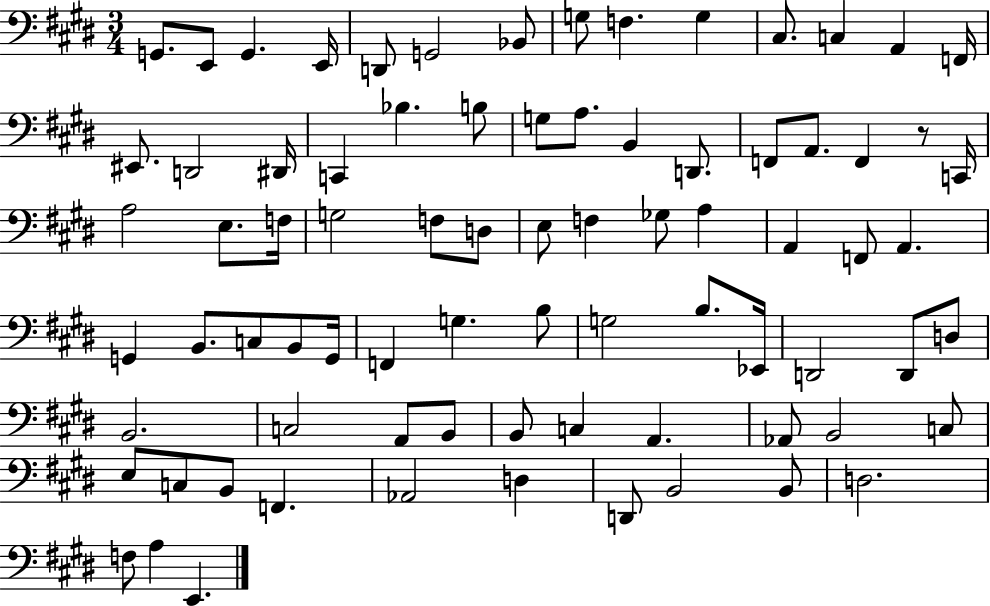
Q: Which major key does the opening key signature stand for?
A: E major